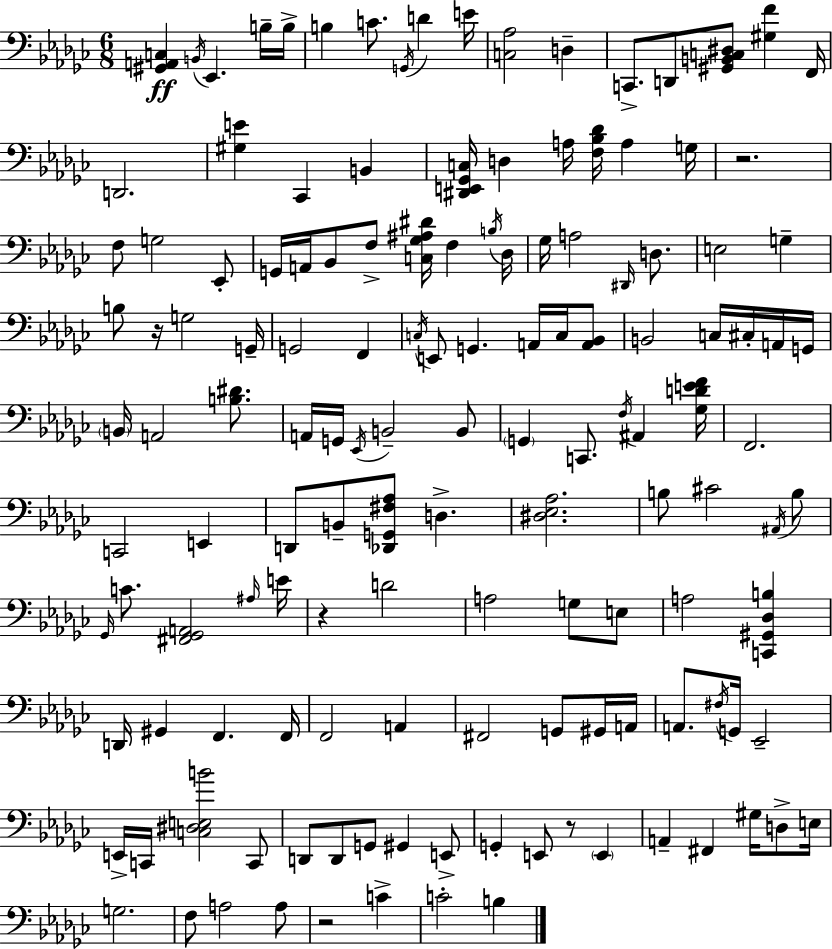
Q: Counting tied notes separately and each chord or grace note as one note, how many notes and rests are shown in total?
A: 139